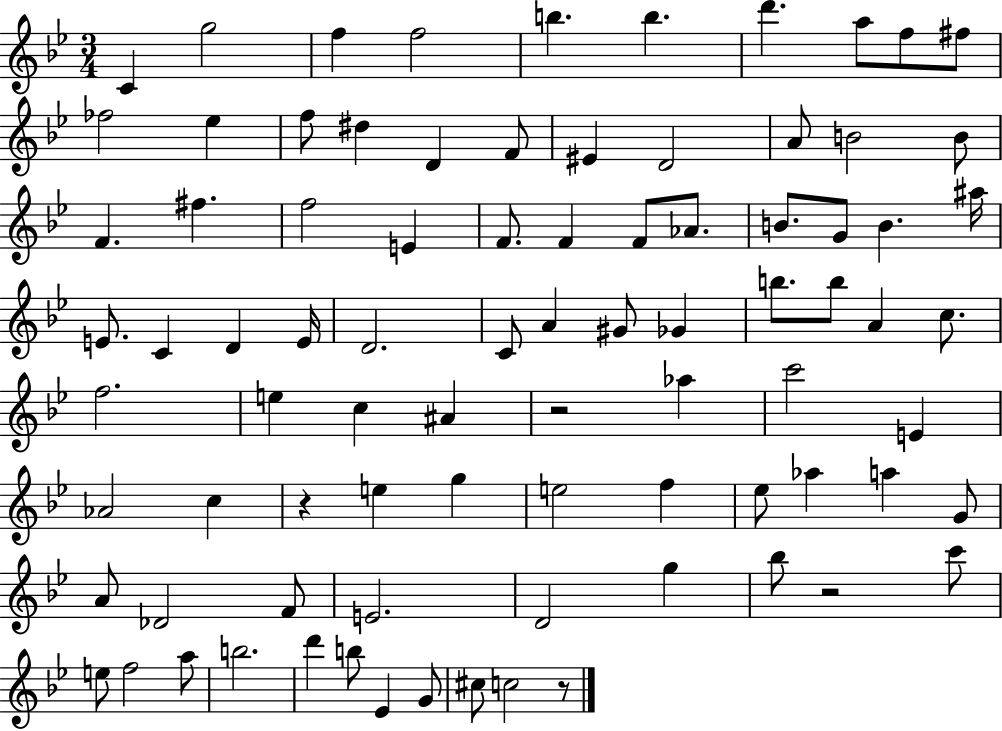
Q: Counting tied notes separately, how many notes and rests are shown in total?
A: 85